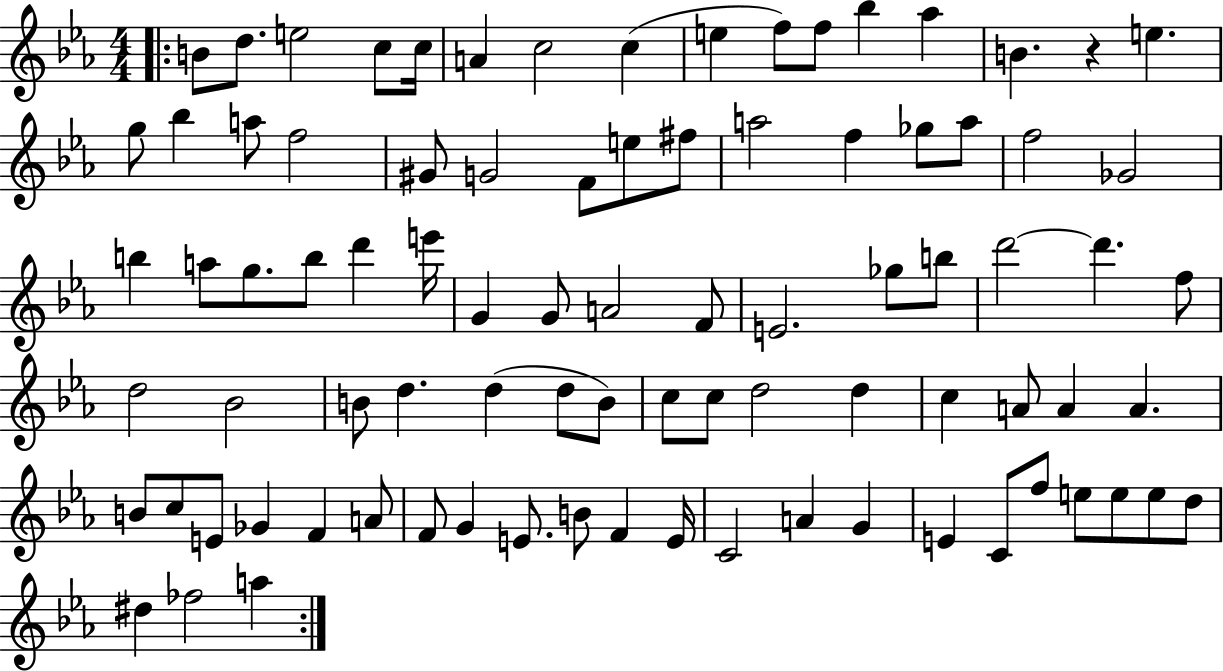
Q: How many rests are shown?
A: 1